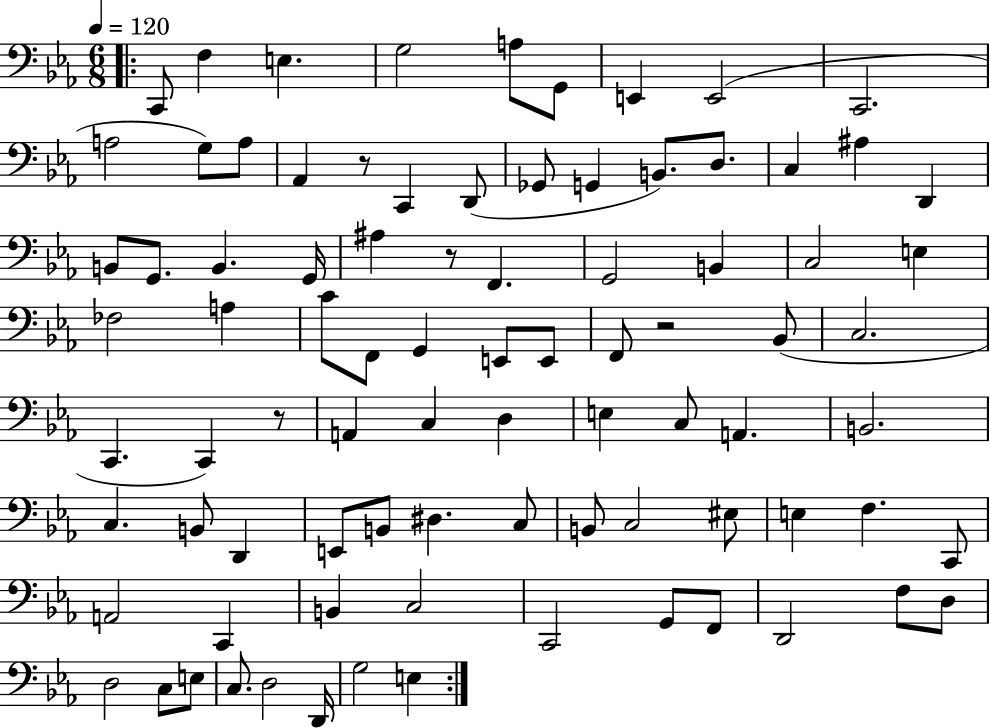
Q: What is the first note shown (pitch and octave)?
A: C2